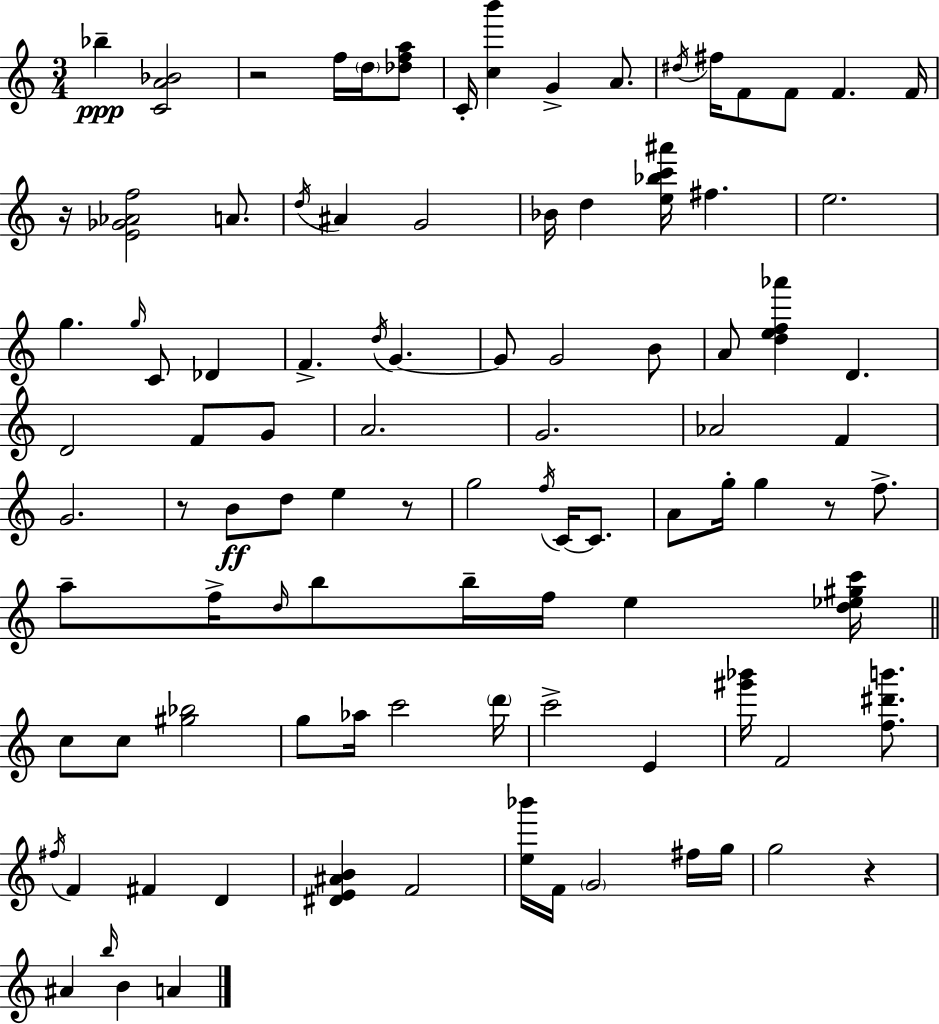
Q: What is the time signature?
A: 3/4